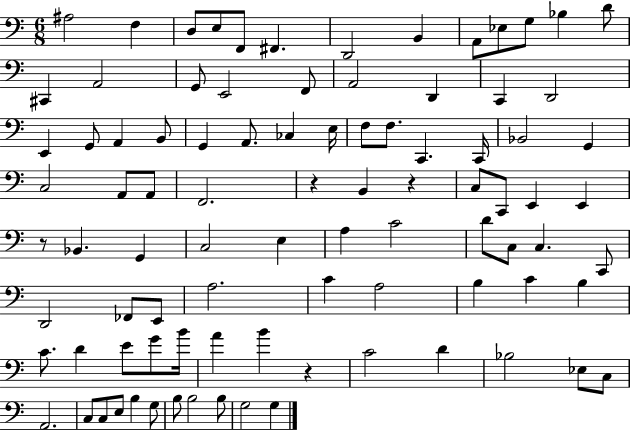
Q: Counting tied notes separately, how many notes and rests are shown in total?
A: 91